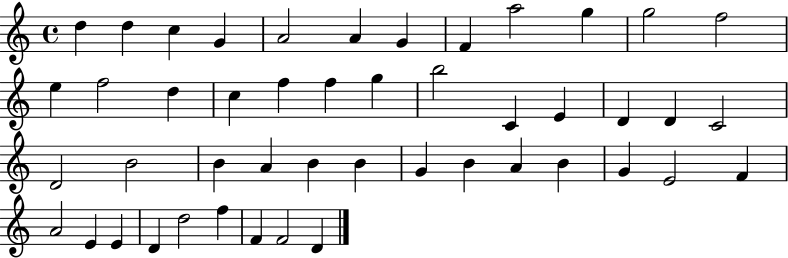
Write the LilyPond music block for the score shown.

{
  \clef treble
  \time 4/4
  \defaultTimeSignature
  \key c \major
  d''4 d''4 c''4 g'4 | a'2 a'4 g'4 | f'4 a''2 g''4 | g''2 f''2 | \break e''4 f''2 d''4 | c''4 f''4 f''4 g''4 | b''2 c'4 e'4 | d'4 d'4 c'2 | \break d'2 b'2 | b'4 a'4 b'4 b'4 | g'4 b'4 a'4 b'4 | g'4 e'2 f'4 | \break a'2 e'4 e'4 | d'4 d''2 f''4 | f'4 f'2 d'4 | \bar "|."
}